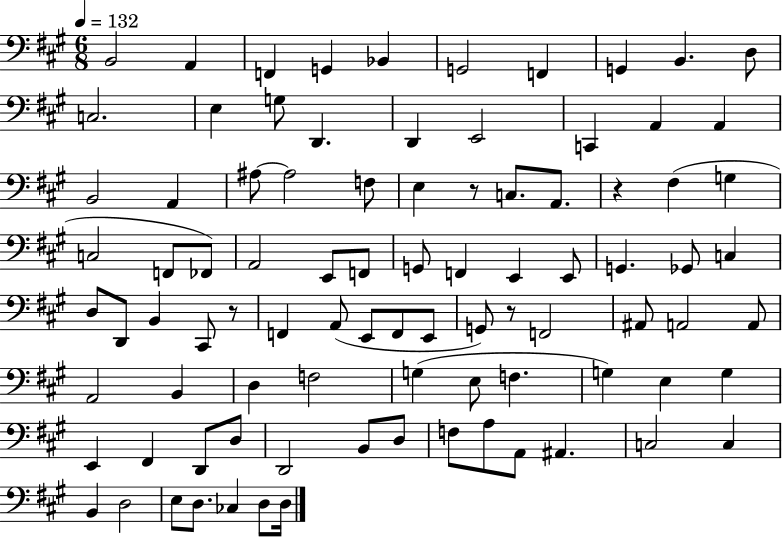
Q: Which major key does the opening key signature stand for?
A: A major